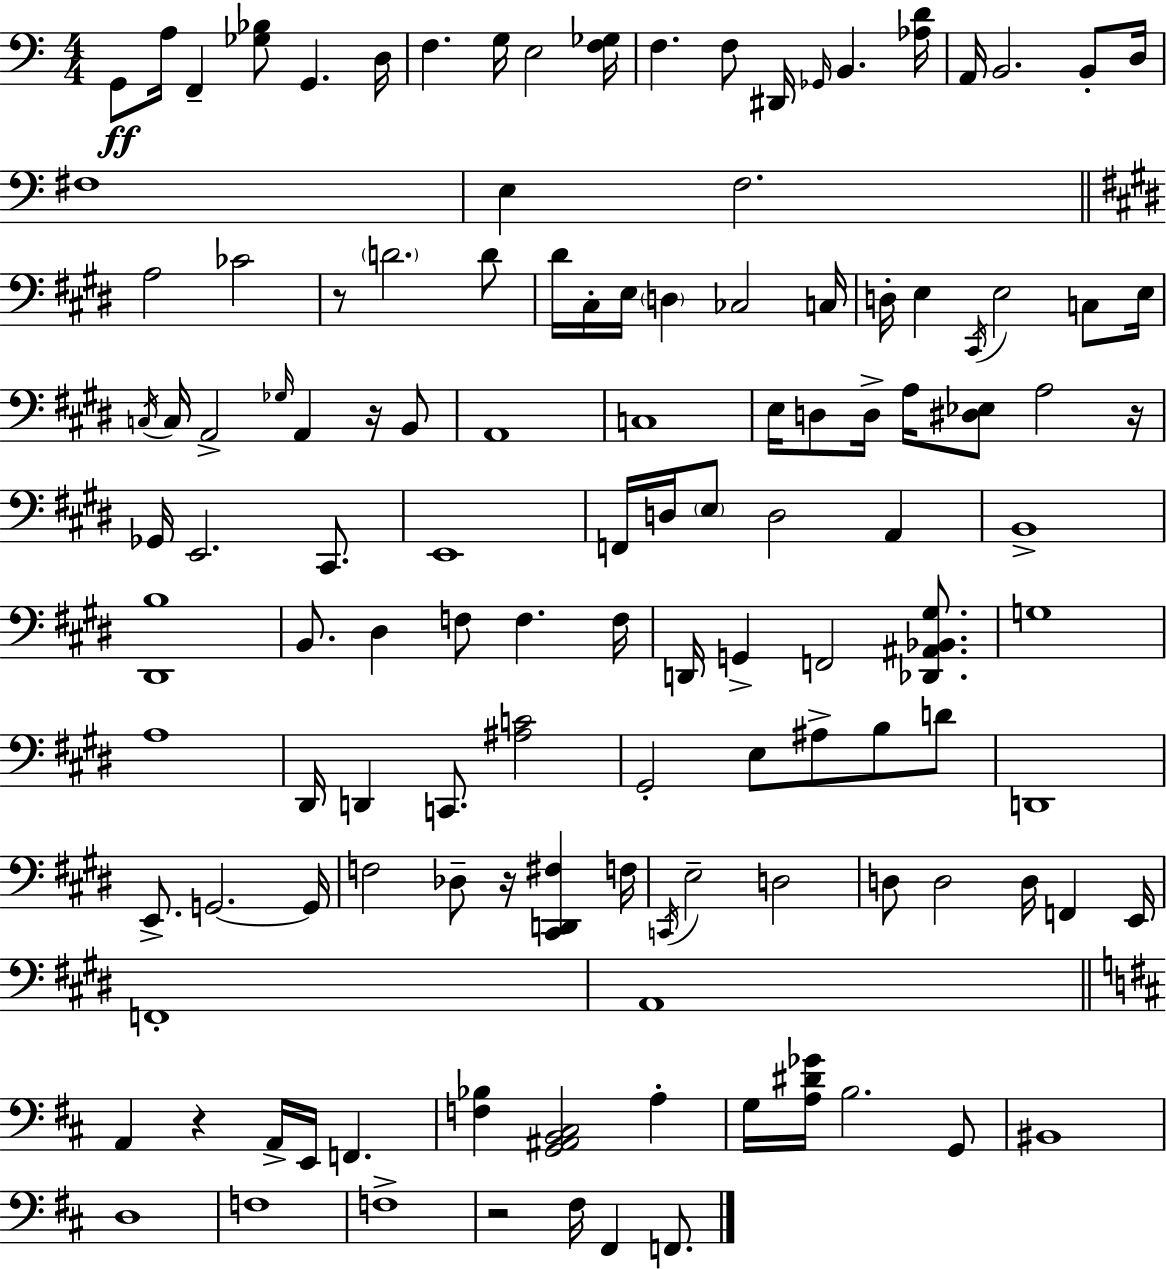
X:1
T:
M:4/4
L:1/8
K:Am clef=bass
!ff!G,, A,/2 !tenuto!F,,2 [_G,_B,] =G,,3 D,/2 | F,3 G,/2 E,4 [F,_G,]/2 | F,3 F, ^D,,/2 {_G,,/2} B,,3 [_A,=D]/2 | A,,/2 B,,6 .B,, D,/2 |
^F,8 | E,2 F,6 ||
K:E clef=bass
A,4 _C4 | z =D6 =D | D/2 .C,/2 E,/2 =D,2 _C,4 =C,/2 | .=D,/2 E,2 {/C,,/2} E,4 =C, E,/2 |
{/=C,/2} =C,/2 !accent!A,,4 {_G,/2} A,,2 z/2 B,, | A,,8 | =C,8 | E,/2 =D, !accent!=D,/2 A,/2 [^D,_E,] A,4 z/2 |
_G,,/2 E,,6 C,,3/2 | E,,8 | =F,,/2 =D,/2 E, =D,4 A,,2 | !accent!B,,8 |
[D,,B,]8 | B,,3/2 D,2 =F, =F,3 =F,/2 | =D,,/2 !accent!=G,,2 =F,,4 [_D,,^A,,_B,,^G,]3/2 | =G,8 |
A,8 | D,,/2 =D,,2 =C,,3/2 [^A,=C]4 | .G,,4 E, !accent!^A, B, =D | =D,,8 |
!accent!E,,3/2 =G,,6- =G,,/2 | =F,4 !tenuto!_D, z/2 [C,,=D,,^F,]2 =F,/2 | {/=C,,/2} !tenuto!E,4 =D,4 | =D, =D,4 =D,/2 =F,,2 E,,/2 |
.=F,,8 | A,,8 ||
K:Bm clef=bass
A,,2 z2 !accent!A,,/2 E,,/2 =F,,3 | [=F,_B,]2 [G,,^A,,=B,,C,]4 .=A,2 | G,/2 [A,^D_G]/2 B,6 =G,, | ^B,,8 |
D,8 | =F,8 | !accent!=F,8 | z4 F,/2 F,,2 =F,,3/2 |]